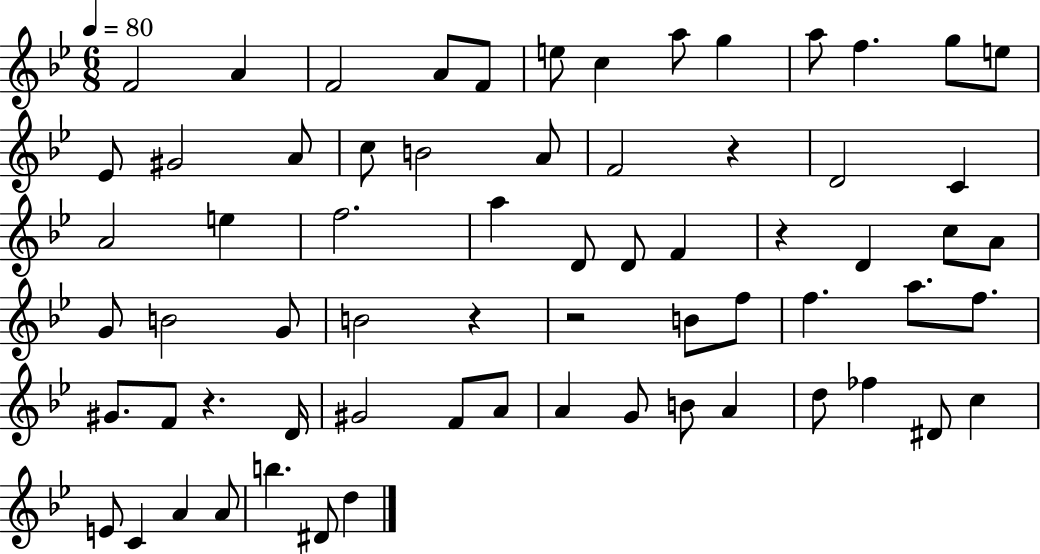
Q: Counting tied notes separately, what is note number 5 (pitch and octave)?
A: F4